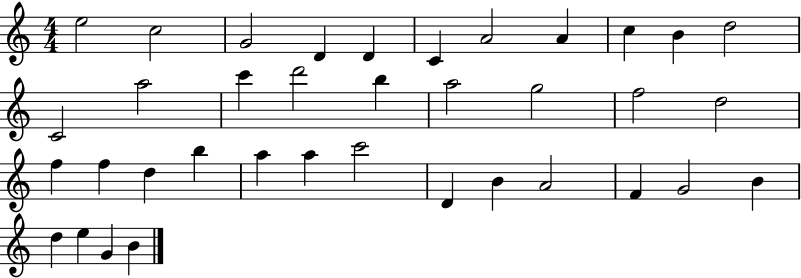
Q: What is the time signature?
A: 4/4